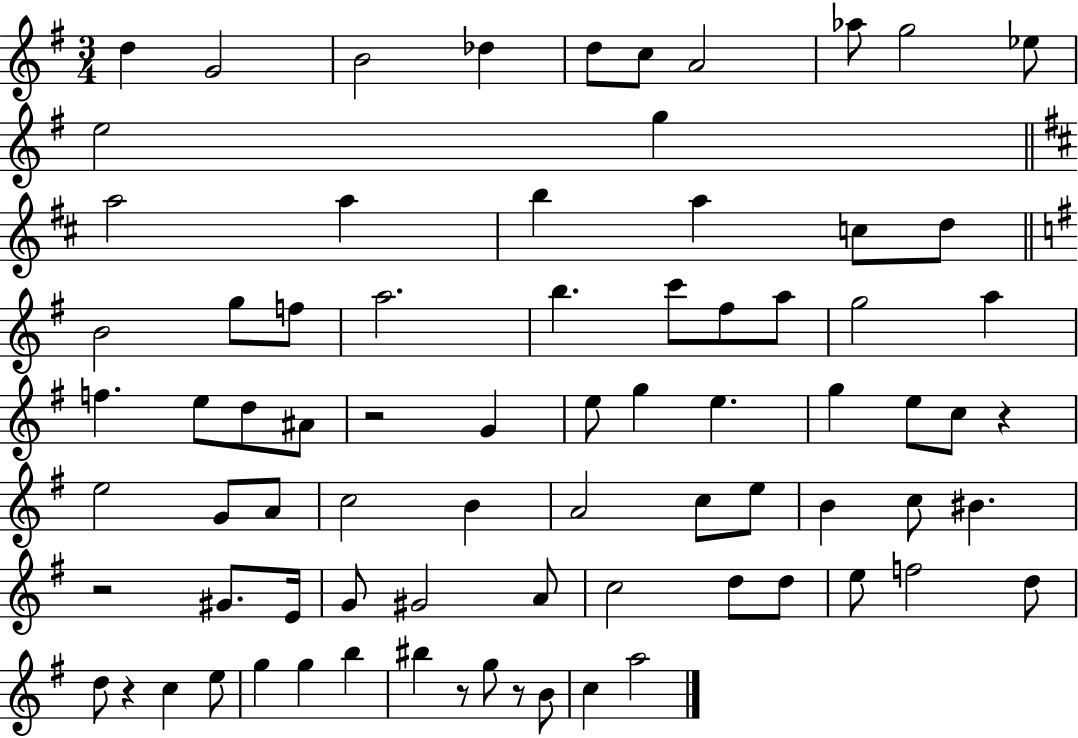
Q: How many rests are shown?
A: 6